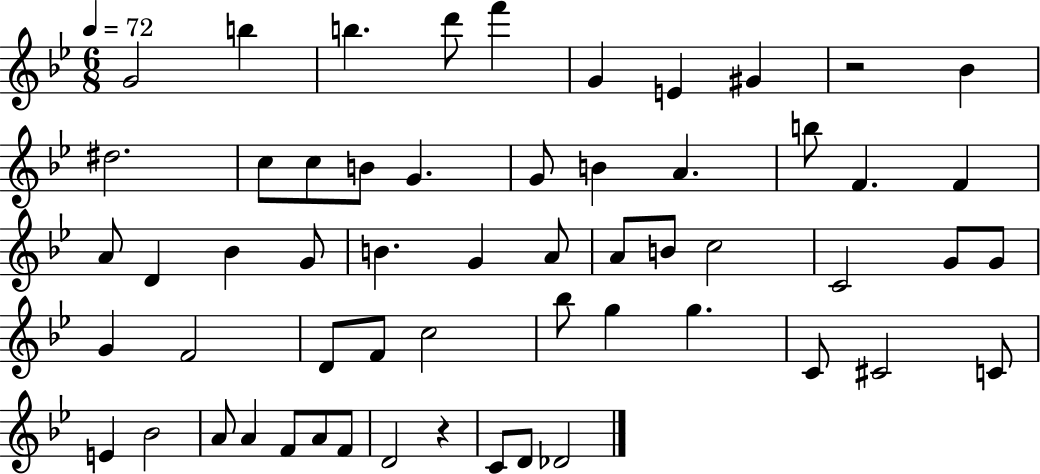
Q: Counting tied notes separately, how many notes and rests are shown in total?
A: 57